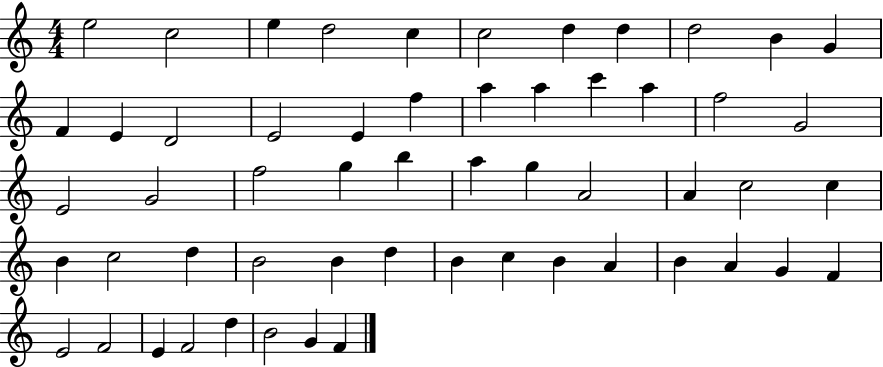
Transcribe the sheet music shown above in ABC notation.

X:1
T:
M:4/4
L:1/8
K:C
e4 c4 | e2 d4 c2 | c4 d2 d2 | d4 B2 G2 |
F2 E2 D4 | E4 E2 f2 | a2 a2 c'2 a2 | f4 G4 |
E4 G4 | f4 g2 b2 | a2 g2 A4 | A2 c4 c2 |
B2 c4 d2 | B4 B2 d2 | B2 c2 B2 A2 | B2 A2 G2 F2 |
E4 F4 | E2 F4 d2 | B4 G2 F2 |]